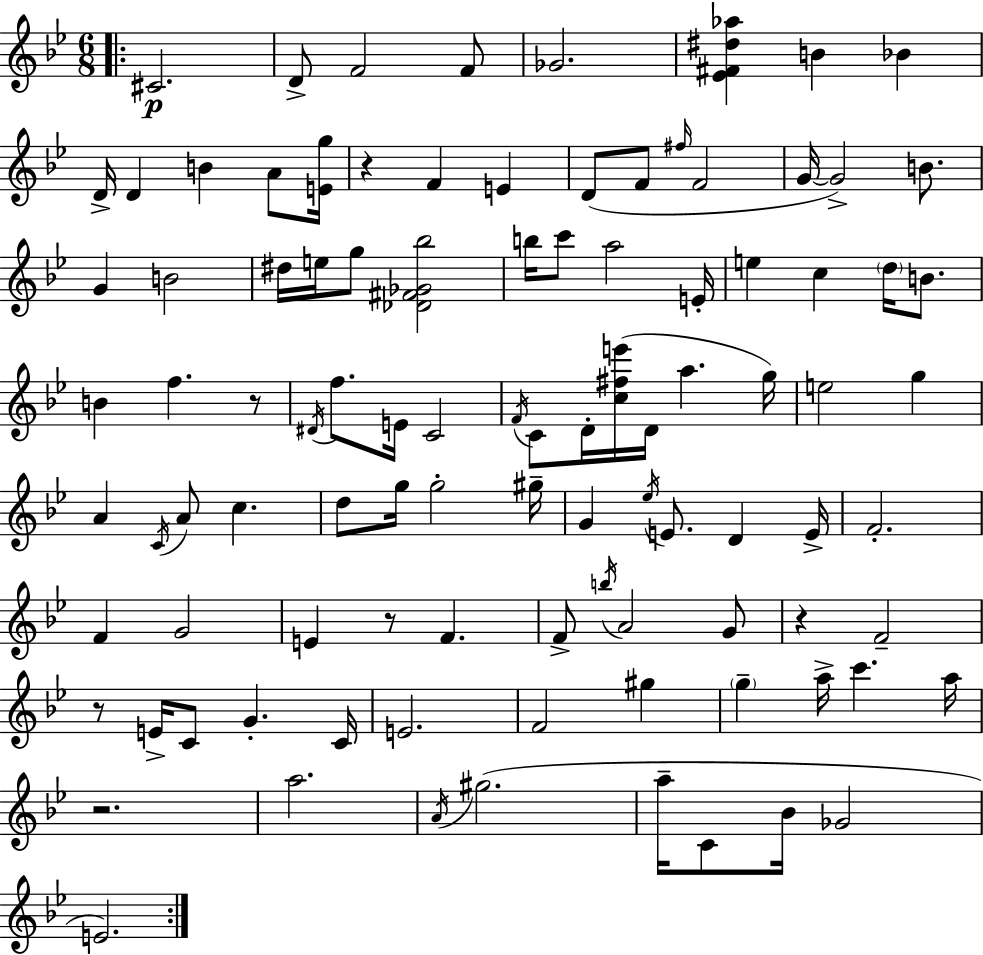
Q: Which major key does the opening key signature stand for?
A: Bb major